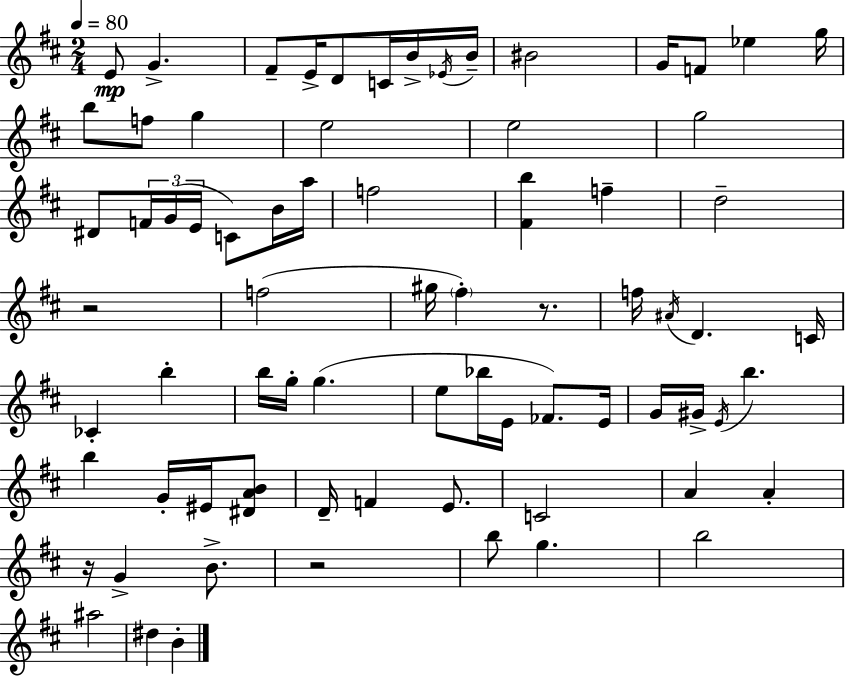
E4/e G4/q. F#4/e E4/s D4/e C4/s B4/s {Eb4/s} B4/s B#4/h G4/s F4/e Eb5/q G5/s B5/e F5/e G5/q E5/h E5/h G5/h D#4/e 3(F4/s G4/s E4/s) C4/e B4/s A5/s F5/h [F#4,B5]/q F5/q D5/h R/h F5/h G#5/s F#5/q R/e. F5/s {A#4/s} D4/q. C4/s Cb4/q B5/q B5/s G5/s G5/q. E5/e Bb5/s E4/s Fb4/e. E4/s G4/s G#4/s {E4/s} B5/q. B5/q G4/s E#4/s [D#4,A4,B4]/e D4/s F4/q E4/e. C4/h A4/q A4/q R/s G4/q B4/e. R/h B5/e G5/q. B5/h A#5/h D#5/q B4/q